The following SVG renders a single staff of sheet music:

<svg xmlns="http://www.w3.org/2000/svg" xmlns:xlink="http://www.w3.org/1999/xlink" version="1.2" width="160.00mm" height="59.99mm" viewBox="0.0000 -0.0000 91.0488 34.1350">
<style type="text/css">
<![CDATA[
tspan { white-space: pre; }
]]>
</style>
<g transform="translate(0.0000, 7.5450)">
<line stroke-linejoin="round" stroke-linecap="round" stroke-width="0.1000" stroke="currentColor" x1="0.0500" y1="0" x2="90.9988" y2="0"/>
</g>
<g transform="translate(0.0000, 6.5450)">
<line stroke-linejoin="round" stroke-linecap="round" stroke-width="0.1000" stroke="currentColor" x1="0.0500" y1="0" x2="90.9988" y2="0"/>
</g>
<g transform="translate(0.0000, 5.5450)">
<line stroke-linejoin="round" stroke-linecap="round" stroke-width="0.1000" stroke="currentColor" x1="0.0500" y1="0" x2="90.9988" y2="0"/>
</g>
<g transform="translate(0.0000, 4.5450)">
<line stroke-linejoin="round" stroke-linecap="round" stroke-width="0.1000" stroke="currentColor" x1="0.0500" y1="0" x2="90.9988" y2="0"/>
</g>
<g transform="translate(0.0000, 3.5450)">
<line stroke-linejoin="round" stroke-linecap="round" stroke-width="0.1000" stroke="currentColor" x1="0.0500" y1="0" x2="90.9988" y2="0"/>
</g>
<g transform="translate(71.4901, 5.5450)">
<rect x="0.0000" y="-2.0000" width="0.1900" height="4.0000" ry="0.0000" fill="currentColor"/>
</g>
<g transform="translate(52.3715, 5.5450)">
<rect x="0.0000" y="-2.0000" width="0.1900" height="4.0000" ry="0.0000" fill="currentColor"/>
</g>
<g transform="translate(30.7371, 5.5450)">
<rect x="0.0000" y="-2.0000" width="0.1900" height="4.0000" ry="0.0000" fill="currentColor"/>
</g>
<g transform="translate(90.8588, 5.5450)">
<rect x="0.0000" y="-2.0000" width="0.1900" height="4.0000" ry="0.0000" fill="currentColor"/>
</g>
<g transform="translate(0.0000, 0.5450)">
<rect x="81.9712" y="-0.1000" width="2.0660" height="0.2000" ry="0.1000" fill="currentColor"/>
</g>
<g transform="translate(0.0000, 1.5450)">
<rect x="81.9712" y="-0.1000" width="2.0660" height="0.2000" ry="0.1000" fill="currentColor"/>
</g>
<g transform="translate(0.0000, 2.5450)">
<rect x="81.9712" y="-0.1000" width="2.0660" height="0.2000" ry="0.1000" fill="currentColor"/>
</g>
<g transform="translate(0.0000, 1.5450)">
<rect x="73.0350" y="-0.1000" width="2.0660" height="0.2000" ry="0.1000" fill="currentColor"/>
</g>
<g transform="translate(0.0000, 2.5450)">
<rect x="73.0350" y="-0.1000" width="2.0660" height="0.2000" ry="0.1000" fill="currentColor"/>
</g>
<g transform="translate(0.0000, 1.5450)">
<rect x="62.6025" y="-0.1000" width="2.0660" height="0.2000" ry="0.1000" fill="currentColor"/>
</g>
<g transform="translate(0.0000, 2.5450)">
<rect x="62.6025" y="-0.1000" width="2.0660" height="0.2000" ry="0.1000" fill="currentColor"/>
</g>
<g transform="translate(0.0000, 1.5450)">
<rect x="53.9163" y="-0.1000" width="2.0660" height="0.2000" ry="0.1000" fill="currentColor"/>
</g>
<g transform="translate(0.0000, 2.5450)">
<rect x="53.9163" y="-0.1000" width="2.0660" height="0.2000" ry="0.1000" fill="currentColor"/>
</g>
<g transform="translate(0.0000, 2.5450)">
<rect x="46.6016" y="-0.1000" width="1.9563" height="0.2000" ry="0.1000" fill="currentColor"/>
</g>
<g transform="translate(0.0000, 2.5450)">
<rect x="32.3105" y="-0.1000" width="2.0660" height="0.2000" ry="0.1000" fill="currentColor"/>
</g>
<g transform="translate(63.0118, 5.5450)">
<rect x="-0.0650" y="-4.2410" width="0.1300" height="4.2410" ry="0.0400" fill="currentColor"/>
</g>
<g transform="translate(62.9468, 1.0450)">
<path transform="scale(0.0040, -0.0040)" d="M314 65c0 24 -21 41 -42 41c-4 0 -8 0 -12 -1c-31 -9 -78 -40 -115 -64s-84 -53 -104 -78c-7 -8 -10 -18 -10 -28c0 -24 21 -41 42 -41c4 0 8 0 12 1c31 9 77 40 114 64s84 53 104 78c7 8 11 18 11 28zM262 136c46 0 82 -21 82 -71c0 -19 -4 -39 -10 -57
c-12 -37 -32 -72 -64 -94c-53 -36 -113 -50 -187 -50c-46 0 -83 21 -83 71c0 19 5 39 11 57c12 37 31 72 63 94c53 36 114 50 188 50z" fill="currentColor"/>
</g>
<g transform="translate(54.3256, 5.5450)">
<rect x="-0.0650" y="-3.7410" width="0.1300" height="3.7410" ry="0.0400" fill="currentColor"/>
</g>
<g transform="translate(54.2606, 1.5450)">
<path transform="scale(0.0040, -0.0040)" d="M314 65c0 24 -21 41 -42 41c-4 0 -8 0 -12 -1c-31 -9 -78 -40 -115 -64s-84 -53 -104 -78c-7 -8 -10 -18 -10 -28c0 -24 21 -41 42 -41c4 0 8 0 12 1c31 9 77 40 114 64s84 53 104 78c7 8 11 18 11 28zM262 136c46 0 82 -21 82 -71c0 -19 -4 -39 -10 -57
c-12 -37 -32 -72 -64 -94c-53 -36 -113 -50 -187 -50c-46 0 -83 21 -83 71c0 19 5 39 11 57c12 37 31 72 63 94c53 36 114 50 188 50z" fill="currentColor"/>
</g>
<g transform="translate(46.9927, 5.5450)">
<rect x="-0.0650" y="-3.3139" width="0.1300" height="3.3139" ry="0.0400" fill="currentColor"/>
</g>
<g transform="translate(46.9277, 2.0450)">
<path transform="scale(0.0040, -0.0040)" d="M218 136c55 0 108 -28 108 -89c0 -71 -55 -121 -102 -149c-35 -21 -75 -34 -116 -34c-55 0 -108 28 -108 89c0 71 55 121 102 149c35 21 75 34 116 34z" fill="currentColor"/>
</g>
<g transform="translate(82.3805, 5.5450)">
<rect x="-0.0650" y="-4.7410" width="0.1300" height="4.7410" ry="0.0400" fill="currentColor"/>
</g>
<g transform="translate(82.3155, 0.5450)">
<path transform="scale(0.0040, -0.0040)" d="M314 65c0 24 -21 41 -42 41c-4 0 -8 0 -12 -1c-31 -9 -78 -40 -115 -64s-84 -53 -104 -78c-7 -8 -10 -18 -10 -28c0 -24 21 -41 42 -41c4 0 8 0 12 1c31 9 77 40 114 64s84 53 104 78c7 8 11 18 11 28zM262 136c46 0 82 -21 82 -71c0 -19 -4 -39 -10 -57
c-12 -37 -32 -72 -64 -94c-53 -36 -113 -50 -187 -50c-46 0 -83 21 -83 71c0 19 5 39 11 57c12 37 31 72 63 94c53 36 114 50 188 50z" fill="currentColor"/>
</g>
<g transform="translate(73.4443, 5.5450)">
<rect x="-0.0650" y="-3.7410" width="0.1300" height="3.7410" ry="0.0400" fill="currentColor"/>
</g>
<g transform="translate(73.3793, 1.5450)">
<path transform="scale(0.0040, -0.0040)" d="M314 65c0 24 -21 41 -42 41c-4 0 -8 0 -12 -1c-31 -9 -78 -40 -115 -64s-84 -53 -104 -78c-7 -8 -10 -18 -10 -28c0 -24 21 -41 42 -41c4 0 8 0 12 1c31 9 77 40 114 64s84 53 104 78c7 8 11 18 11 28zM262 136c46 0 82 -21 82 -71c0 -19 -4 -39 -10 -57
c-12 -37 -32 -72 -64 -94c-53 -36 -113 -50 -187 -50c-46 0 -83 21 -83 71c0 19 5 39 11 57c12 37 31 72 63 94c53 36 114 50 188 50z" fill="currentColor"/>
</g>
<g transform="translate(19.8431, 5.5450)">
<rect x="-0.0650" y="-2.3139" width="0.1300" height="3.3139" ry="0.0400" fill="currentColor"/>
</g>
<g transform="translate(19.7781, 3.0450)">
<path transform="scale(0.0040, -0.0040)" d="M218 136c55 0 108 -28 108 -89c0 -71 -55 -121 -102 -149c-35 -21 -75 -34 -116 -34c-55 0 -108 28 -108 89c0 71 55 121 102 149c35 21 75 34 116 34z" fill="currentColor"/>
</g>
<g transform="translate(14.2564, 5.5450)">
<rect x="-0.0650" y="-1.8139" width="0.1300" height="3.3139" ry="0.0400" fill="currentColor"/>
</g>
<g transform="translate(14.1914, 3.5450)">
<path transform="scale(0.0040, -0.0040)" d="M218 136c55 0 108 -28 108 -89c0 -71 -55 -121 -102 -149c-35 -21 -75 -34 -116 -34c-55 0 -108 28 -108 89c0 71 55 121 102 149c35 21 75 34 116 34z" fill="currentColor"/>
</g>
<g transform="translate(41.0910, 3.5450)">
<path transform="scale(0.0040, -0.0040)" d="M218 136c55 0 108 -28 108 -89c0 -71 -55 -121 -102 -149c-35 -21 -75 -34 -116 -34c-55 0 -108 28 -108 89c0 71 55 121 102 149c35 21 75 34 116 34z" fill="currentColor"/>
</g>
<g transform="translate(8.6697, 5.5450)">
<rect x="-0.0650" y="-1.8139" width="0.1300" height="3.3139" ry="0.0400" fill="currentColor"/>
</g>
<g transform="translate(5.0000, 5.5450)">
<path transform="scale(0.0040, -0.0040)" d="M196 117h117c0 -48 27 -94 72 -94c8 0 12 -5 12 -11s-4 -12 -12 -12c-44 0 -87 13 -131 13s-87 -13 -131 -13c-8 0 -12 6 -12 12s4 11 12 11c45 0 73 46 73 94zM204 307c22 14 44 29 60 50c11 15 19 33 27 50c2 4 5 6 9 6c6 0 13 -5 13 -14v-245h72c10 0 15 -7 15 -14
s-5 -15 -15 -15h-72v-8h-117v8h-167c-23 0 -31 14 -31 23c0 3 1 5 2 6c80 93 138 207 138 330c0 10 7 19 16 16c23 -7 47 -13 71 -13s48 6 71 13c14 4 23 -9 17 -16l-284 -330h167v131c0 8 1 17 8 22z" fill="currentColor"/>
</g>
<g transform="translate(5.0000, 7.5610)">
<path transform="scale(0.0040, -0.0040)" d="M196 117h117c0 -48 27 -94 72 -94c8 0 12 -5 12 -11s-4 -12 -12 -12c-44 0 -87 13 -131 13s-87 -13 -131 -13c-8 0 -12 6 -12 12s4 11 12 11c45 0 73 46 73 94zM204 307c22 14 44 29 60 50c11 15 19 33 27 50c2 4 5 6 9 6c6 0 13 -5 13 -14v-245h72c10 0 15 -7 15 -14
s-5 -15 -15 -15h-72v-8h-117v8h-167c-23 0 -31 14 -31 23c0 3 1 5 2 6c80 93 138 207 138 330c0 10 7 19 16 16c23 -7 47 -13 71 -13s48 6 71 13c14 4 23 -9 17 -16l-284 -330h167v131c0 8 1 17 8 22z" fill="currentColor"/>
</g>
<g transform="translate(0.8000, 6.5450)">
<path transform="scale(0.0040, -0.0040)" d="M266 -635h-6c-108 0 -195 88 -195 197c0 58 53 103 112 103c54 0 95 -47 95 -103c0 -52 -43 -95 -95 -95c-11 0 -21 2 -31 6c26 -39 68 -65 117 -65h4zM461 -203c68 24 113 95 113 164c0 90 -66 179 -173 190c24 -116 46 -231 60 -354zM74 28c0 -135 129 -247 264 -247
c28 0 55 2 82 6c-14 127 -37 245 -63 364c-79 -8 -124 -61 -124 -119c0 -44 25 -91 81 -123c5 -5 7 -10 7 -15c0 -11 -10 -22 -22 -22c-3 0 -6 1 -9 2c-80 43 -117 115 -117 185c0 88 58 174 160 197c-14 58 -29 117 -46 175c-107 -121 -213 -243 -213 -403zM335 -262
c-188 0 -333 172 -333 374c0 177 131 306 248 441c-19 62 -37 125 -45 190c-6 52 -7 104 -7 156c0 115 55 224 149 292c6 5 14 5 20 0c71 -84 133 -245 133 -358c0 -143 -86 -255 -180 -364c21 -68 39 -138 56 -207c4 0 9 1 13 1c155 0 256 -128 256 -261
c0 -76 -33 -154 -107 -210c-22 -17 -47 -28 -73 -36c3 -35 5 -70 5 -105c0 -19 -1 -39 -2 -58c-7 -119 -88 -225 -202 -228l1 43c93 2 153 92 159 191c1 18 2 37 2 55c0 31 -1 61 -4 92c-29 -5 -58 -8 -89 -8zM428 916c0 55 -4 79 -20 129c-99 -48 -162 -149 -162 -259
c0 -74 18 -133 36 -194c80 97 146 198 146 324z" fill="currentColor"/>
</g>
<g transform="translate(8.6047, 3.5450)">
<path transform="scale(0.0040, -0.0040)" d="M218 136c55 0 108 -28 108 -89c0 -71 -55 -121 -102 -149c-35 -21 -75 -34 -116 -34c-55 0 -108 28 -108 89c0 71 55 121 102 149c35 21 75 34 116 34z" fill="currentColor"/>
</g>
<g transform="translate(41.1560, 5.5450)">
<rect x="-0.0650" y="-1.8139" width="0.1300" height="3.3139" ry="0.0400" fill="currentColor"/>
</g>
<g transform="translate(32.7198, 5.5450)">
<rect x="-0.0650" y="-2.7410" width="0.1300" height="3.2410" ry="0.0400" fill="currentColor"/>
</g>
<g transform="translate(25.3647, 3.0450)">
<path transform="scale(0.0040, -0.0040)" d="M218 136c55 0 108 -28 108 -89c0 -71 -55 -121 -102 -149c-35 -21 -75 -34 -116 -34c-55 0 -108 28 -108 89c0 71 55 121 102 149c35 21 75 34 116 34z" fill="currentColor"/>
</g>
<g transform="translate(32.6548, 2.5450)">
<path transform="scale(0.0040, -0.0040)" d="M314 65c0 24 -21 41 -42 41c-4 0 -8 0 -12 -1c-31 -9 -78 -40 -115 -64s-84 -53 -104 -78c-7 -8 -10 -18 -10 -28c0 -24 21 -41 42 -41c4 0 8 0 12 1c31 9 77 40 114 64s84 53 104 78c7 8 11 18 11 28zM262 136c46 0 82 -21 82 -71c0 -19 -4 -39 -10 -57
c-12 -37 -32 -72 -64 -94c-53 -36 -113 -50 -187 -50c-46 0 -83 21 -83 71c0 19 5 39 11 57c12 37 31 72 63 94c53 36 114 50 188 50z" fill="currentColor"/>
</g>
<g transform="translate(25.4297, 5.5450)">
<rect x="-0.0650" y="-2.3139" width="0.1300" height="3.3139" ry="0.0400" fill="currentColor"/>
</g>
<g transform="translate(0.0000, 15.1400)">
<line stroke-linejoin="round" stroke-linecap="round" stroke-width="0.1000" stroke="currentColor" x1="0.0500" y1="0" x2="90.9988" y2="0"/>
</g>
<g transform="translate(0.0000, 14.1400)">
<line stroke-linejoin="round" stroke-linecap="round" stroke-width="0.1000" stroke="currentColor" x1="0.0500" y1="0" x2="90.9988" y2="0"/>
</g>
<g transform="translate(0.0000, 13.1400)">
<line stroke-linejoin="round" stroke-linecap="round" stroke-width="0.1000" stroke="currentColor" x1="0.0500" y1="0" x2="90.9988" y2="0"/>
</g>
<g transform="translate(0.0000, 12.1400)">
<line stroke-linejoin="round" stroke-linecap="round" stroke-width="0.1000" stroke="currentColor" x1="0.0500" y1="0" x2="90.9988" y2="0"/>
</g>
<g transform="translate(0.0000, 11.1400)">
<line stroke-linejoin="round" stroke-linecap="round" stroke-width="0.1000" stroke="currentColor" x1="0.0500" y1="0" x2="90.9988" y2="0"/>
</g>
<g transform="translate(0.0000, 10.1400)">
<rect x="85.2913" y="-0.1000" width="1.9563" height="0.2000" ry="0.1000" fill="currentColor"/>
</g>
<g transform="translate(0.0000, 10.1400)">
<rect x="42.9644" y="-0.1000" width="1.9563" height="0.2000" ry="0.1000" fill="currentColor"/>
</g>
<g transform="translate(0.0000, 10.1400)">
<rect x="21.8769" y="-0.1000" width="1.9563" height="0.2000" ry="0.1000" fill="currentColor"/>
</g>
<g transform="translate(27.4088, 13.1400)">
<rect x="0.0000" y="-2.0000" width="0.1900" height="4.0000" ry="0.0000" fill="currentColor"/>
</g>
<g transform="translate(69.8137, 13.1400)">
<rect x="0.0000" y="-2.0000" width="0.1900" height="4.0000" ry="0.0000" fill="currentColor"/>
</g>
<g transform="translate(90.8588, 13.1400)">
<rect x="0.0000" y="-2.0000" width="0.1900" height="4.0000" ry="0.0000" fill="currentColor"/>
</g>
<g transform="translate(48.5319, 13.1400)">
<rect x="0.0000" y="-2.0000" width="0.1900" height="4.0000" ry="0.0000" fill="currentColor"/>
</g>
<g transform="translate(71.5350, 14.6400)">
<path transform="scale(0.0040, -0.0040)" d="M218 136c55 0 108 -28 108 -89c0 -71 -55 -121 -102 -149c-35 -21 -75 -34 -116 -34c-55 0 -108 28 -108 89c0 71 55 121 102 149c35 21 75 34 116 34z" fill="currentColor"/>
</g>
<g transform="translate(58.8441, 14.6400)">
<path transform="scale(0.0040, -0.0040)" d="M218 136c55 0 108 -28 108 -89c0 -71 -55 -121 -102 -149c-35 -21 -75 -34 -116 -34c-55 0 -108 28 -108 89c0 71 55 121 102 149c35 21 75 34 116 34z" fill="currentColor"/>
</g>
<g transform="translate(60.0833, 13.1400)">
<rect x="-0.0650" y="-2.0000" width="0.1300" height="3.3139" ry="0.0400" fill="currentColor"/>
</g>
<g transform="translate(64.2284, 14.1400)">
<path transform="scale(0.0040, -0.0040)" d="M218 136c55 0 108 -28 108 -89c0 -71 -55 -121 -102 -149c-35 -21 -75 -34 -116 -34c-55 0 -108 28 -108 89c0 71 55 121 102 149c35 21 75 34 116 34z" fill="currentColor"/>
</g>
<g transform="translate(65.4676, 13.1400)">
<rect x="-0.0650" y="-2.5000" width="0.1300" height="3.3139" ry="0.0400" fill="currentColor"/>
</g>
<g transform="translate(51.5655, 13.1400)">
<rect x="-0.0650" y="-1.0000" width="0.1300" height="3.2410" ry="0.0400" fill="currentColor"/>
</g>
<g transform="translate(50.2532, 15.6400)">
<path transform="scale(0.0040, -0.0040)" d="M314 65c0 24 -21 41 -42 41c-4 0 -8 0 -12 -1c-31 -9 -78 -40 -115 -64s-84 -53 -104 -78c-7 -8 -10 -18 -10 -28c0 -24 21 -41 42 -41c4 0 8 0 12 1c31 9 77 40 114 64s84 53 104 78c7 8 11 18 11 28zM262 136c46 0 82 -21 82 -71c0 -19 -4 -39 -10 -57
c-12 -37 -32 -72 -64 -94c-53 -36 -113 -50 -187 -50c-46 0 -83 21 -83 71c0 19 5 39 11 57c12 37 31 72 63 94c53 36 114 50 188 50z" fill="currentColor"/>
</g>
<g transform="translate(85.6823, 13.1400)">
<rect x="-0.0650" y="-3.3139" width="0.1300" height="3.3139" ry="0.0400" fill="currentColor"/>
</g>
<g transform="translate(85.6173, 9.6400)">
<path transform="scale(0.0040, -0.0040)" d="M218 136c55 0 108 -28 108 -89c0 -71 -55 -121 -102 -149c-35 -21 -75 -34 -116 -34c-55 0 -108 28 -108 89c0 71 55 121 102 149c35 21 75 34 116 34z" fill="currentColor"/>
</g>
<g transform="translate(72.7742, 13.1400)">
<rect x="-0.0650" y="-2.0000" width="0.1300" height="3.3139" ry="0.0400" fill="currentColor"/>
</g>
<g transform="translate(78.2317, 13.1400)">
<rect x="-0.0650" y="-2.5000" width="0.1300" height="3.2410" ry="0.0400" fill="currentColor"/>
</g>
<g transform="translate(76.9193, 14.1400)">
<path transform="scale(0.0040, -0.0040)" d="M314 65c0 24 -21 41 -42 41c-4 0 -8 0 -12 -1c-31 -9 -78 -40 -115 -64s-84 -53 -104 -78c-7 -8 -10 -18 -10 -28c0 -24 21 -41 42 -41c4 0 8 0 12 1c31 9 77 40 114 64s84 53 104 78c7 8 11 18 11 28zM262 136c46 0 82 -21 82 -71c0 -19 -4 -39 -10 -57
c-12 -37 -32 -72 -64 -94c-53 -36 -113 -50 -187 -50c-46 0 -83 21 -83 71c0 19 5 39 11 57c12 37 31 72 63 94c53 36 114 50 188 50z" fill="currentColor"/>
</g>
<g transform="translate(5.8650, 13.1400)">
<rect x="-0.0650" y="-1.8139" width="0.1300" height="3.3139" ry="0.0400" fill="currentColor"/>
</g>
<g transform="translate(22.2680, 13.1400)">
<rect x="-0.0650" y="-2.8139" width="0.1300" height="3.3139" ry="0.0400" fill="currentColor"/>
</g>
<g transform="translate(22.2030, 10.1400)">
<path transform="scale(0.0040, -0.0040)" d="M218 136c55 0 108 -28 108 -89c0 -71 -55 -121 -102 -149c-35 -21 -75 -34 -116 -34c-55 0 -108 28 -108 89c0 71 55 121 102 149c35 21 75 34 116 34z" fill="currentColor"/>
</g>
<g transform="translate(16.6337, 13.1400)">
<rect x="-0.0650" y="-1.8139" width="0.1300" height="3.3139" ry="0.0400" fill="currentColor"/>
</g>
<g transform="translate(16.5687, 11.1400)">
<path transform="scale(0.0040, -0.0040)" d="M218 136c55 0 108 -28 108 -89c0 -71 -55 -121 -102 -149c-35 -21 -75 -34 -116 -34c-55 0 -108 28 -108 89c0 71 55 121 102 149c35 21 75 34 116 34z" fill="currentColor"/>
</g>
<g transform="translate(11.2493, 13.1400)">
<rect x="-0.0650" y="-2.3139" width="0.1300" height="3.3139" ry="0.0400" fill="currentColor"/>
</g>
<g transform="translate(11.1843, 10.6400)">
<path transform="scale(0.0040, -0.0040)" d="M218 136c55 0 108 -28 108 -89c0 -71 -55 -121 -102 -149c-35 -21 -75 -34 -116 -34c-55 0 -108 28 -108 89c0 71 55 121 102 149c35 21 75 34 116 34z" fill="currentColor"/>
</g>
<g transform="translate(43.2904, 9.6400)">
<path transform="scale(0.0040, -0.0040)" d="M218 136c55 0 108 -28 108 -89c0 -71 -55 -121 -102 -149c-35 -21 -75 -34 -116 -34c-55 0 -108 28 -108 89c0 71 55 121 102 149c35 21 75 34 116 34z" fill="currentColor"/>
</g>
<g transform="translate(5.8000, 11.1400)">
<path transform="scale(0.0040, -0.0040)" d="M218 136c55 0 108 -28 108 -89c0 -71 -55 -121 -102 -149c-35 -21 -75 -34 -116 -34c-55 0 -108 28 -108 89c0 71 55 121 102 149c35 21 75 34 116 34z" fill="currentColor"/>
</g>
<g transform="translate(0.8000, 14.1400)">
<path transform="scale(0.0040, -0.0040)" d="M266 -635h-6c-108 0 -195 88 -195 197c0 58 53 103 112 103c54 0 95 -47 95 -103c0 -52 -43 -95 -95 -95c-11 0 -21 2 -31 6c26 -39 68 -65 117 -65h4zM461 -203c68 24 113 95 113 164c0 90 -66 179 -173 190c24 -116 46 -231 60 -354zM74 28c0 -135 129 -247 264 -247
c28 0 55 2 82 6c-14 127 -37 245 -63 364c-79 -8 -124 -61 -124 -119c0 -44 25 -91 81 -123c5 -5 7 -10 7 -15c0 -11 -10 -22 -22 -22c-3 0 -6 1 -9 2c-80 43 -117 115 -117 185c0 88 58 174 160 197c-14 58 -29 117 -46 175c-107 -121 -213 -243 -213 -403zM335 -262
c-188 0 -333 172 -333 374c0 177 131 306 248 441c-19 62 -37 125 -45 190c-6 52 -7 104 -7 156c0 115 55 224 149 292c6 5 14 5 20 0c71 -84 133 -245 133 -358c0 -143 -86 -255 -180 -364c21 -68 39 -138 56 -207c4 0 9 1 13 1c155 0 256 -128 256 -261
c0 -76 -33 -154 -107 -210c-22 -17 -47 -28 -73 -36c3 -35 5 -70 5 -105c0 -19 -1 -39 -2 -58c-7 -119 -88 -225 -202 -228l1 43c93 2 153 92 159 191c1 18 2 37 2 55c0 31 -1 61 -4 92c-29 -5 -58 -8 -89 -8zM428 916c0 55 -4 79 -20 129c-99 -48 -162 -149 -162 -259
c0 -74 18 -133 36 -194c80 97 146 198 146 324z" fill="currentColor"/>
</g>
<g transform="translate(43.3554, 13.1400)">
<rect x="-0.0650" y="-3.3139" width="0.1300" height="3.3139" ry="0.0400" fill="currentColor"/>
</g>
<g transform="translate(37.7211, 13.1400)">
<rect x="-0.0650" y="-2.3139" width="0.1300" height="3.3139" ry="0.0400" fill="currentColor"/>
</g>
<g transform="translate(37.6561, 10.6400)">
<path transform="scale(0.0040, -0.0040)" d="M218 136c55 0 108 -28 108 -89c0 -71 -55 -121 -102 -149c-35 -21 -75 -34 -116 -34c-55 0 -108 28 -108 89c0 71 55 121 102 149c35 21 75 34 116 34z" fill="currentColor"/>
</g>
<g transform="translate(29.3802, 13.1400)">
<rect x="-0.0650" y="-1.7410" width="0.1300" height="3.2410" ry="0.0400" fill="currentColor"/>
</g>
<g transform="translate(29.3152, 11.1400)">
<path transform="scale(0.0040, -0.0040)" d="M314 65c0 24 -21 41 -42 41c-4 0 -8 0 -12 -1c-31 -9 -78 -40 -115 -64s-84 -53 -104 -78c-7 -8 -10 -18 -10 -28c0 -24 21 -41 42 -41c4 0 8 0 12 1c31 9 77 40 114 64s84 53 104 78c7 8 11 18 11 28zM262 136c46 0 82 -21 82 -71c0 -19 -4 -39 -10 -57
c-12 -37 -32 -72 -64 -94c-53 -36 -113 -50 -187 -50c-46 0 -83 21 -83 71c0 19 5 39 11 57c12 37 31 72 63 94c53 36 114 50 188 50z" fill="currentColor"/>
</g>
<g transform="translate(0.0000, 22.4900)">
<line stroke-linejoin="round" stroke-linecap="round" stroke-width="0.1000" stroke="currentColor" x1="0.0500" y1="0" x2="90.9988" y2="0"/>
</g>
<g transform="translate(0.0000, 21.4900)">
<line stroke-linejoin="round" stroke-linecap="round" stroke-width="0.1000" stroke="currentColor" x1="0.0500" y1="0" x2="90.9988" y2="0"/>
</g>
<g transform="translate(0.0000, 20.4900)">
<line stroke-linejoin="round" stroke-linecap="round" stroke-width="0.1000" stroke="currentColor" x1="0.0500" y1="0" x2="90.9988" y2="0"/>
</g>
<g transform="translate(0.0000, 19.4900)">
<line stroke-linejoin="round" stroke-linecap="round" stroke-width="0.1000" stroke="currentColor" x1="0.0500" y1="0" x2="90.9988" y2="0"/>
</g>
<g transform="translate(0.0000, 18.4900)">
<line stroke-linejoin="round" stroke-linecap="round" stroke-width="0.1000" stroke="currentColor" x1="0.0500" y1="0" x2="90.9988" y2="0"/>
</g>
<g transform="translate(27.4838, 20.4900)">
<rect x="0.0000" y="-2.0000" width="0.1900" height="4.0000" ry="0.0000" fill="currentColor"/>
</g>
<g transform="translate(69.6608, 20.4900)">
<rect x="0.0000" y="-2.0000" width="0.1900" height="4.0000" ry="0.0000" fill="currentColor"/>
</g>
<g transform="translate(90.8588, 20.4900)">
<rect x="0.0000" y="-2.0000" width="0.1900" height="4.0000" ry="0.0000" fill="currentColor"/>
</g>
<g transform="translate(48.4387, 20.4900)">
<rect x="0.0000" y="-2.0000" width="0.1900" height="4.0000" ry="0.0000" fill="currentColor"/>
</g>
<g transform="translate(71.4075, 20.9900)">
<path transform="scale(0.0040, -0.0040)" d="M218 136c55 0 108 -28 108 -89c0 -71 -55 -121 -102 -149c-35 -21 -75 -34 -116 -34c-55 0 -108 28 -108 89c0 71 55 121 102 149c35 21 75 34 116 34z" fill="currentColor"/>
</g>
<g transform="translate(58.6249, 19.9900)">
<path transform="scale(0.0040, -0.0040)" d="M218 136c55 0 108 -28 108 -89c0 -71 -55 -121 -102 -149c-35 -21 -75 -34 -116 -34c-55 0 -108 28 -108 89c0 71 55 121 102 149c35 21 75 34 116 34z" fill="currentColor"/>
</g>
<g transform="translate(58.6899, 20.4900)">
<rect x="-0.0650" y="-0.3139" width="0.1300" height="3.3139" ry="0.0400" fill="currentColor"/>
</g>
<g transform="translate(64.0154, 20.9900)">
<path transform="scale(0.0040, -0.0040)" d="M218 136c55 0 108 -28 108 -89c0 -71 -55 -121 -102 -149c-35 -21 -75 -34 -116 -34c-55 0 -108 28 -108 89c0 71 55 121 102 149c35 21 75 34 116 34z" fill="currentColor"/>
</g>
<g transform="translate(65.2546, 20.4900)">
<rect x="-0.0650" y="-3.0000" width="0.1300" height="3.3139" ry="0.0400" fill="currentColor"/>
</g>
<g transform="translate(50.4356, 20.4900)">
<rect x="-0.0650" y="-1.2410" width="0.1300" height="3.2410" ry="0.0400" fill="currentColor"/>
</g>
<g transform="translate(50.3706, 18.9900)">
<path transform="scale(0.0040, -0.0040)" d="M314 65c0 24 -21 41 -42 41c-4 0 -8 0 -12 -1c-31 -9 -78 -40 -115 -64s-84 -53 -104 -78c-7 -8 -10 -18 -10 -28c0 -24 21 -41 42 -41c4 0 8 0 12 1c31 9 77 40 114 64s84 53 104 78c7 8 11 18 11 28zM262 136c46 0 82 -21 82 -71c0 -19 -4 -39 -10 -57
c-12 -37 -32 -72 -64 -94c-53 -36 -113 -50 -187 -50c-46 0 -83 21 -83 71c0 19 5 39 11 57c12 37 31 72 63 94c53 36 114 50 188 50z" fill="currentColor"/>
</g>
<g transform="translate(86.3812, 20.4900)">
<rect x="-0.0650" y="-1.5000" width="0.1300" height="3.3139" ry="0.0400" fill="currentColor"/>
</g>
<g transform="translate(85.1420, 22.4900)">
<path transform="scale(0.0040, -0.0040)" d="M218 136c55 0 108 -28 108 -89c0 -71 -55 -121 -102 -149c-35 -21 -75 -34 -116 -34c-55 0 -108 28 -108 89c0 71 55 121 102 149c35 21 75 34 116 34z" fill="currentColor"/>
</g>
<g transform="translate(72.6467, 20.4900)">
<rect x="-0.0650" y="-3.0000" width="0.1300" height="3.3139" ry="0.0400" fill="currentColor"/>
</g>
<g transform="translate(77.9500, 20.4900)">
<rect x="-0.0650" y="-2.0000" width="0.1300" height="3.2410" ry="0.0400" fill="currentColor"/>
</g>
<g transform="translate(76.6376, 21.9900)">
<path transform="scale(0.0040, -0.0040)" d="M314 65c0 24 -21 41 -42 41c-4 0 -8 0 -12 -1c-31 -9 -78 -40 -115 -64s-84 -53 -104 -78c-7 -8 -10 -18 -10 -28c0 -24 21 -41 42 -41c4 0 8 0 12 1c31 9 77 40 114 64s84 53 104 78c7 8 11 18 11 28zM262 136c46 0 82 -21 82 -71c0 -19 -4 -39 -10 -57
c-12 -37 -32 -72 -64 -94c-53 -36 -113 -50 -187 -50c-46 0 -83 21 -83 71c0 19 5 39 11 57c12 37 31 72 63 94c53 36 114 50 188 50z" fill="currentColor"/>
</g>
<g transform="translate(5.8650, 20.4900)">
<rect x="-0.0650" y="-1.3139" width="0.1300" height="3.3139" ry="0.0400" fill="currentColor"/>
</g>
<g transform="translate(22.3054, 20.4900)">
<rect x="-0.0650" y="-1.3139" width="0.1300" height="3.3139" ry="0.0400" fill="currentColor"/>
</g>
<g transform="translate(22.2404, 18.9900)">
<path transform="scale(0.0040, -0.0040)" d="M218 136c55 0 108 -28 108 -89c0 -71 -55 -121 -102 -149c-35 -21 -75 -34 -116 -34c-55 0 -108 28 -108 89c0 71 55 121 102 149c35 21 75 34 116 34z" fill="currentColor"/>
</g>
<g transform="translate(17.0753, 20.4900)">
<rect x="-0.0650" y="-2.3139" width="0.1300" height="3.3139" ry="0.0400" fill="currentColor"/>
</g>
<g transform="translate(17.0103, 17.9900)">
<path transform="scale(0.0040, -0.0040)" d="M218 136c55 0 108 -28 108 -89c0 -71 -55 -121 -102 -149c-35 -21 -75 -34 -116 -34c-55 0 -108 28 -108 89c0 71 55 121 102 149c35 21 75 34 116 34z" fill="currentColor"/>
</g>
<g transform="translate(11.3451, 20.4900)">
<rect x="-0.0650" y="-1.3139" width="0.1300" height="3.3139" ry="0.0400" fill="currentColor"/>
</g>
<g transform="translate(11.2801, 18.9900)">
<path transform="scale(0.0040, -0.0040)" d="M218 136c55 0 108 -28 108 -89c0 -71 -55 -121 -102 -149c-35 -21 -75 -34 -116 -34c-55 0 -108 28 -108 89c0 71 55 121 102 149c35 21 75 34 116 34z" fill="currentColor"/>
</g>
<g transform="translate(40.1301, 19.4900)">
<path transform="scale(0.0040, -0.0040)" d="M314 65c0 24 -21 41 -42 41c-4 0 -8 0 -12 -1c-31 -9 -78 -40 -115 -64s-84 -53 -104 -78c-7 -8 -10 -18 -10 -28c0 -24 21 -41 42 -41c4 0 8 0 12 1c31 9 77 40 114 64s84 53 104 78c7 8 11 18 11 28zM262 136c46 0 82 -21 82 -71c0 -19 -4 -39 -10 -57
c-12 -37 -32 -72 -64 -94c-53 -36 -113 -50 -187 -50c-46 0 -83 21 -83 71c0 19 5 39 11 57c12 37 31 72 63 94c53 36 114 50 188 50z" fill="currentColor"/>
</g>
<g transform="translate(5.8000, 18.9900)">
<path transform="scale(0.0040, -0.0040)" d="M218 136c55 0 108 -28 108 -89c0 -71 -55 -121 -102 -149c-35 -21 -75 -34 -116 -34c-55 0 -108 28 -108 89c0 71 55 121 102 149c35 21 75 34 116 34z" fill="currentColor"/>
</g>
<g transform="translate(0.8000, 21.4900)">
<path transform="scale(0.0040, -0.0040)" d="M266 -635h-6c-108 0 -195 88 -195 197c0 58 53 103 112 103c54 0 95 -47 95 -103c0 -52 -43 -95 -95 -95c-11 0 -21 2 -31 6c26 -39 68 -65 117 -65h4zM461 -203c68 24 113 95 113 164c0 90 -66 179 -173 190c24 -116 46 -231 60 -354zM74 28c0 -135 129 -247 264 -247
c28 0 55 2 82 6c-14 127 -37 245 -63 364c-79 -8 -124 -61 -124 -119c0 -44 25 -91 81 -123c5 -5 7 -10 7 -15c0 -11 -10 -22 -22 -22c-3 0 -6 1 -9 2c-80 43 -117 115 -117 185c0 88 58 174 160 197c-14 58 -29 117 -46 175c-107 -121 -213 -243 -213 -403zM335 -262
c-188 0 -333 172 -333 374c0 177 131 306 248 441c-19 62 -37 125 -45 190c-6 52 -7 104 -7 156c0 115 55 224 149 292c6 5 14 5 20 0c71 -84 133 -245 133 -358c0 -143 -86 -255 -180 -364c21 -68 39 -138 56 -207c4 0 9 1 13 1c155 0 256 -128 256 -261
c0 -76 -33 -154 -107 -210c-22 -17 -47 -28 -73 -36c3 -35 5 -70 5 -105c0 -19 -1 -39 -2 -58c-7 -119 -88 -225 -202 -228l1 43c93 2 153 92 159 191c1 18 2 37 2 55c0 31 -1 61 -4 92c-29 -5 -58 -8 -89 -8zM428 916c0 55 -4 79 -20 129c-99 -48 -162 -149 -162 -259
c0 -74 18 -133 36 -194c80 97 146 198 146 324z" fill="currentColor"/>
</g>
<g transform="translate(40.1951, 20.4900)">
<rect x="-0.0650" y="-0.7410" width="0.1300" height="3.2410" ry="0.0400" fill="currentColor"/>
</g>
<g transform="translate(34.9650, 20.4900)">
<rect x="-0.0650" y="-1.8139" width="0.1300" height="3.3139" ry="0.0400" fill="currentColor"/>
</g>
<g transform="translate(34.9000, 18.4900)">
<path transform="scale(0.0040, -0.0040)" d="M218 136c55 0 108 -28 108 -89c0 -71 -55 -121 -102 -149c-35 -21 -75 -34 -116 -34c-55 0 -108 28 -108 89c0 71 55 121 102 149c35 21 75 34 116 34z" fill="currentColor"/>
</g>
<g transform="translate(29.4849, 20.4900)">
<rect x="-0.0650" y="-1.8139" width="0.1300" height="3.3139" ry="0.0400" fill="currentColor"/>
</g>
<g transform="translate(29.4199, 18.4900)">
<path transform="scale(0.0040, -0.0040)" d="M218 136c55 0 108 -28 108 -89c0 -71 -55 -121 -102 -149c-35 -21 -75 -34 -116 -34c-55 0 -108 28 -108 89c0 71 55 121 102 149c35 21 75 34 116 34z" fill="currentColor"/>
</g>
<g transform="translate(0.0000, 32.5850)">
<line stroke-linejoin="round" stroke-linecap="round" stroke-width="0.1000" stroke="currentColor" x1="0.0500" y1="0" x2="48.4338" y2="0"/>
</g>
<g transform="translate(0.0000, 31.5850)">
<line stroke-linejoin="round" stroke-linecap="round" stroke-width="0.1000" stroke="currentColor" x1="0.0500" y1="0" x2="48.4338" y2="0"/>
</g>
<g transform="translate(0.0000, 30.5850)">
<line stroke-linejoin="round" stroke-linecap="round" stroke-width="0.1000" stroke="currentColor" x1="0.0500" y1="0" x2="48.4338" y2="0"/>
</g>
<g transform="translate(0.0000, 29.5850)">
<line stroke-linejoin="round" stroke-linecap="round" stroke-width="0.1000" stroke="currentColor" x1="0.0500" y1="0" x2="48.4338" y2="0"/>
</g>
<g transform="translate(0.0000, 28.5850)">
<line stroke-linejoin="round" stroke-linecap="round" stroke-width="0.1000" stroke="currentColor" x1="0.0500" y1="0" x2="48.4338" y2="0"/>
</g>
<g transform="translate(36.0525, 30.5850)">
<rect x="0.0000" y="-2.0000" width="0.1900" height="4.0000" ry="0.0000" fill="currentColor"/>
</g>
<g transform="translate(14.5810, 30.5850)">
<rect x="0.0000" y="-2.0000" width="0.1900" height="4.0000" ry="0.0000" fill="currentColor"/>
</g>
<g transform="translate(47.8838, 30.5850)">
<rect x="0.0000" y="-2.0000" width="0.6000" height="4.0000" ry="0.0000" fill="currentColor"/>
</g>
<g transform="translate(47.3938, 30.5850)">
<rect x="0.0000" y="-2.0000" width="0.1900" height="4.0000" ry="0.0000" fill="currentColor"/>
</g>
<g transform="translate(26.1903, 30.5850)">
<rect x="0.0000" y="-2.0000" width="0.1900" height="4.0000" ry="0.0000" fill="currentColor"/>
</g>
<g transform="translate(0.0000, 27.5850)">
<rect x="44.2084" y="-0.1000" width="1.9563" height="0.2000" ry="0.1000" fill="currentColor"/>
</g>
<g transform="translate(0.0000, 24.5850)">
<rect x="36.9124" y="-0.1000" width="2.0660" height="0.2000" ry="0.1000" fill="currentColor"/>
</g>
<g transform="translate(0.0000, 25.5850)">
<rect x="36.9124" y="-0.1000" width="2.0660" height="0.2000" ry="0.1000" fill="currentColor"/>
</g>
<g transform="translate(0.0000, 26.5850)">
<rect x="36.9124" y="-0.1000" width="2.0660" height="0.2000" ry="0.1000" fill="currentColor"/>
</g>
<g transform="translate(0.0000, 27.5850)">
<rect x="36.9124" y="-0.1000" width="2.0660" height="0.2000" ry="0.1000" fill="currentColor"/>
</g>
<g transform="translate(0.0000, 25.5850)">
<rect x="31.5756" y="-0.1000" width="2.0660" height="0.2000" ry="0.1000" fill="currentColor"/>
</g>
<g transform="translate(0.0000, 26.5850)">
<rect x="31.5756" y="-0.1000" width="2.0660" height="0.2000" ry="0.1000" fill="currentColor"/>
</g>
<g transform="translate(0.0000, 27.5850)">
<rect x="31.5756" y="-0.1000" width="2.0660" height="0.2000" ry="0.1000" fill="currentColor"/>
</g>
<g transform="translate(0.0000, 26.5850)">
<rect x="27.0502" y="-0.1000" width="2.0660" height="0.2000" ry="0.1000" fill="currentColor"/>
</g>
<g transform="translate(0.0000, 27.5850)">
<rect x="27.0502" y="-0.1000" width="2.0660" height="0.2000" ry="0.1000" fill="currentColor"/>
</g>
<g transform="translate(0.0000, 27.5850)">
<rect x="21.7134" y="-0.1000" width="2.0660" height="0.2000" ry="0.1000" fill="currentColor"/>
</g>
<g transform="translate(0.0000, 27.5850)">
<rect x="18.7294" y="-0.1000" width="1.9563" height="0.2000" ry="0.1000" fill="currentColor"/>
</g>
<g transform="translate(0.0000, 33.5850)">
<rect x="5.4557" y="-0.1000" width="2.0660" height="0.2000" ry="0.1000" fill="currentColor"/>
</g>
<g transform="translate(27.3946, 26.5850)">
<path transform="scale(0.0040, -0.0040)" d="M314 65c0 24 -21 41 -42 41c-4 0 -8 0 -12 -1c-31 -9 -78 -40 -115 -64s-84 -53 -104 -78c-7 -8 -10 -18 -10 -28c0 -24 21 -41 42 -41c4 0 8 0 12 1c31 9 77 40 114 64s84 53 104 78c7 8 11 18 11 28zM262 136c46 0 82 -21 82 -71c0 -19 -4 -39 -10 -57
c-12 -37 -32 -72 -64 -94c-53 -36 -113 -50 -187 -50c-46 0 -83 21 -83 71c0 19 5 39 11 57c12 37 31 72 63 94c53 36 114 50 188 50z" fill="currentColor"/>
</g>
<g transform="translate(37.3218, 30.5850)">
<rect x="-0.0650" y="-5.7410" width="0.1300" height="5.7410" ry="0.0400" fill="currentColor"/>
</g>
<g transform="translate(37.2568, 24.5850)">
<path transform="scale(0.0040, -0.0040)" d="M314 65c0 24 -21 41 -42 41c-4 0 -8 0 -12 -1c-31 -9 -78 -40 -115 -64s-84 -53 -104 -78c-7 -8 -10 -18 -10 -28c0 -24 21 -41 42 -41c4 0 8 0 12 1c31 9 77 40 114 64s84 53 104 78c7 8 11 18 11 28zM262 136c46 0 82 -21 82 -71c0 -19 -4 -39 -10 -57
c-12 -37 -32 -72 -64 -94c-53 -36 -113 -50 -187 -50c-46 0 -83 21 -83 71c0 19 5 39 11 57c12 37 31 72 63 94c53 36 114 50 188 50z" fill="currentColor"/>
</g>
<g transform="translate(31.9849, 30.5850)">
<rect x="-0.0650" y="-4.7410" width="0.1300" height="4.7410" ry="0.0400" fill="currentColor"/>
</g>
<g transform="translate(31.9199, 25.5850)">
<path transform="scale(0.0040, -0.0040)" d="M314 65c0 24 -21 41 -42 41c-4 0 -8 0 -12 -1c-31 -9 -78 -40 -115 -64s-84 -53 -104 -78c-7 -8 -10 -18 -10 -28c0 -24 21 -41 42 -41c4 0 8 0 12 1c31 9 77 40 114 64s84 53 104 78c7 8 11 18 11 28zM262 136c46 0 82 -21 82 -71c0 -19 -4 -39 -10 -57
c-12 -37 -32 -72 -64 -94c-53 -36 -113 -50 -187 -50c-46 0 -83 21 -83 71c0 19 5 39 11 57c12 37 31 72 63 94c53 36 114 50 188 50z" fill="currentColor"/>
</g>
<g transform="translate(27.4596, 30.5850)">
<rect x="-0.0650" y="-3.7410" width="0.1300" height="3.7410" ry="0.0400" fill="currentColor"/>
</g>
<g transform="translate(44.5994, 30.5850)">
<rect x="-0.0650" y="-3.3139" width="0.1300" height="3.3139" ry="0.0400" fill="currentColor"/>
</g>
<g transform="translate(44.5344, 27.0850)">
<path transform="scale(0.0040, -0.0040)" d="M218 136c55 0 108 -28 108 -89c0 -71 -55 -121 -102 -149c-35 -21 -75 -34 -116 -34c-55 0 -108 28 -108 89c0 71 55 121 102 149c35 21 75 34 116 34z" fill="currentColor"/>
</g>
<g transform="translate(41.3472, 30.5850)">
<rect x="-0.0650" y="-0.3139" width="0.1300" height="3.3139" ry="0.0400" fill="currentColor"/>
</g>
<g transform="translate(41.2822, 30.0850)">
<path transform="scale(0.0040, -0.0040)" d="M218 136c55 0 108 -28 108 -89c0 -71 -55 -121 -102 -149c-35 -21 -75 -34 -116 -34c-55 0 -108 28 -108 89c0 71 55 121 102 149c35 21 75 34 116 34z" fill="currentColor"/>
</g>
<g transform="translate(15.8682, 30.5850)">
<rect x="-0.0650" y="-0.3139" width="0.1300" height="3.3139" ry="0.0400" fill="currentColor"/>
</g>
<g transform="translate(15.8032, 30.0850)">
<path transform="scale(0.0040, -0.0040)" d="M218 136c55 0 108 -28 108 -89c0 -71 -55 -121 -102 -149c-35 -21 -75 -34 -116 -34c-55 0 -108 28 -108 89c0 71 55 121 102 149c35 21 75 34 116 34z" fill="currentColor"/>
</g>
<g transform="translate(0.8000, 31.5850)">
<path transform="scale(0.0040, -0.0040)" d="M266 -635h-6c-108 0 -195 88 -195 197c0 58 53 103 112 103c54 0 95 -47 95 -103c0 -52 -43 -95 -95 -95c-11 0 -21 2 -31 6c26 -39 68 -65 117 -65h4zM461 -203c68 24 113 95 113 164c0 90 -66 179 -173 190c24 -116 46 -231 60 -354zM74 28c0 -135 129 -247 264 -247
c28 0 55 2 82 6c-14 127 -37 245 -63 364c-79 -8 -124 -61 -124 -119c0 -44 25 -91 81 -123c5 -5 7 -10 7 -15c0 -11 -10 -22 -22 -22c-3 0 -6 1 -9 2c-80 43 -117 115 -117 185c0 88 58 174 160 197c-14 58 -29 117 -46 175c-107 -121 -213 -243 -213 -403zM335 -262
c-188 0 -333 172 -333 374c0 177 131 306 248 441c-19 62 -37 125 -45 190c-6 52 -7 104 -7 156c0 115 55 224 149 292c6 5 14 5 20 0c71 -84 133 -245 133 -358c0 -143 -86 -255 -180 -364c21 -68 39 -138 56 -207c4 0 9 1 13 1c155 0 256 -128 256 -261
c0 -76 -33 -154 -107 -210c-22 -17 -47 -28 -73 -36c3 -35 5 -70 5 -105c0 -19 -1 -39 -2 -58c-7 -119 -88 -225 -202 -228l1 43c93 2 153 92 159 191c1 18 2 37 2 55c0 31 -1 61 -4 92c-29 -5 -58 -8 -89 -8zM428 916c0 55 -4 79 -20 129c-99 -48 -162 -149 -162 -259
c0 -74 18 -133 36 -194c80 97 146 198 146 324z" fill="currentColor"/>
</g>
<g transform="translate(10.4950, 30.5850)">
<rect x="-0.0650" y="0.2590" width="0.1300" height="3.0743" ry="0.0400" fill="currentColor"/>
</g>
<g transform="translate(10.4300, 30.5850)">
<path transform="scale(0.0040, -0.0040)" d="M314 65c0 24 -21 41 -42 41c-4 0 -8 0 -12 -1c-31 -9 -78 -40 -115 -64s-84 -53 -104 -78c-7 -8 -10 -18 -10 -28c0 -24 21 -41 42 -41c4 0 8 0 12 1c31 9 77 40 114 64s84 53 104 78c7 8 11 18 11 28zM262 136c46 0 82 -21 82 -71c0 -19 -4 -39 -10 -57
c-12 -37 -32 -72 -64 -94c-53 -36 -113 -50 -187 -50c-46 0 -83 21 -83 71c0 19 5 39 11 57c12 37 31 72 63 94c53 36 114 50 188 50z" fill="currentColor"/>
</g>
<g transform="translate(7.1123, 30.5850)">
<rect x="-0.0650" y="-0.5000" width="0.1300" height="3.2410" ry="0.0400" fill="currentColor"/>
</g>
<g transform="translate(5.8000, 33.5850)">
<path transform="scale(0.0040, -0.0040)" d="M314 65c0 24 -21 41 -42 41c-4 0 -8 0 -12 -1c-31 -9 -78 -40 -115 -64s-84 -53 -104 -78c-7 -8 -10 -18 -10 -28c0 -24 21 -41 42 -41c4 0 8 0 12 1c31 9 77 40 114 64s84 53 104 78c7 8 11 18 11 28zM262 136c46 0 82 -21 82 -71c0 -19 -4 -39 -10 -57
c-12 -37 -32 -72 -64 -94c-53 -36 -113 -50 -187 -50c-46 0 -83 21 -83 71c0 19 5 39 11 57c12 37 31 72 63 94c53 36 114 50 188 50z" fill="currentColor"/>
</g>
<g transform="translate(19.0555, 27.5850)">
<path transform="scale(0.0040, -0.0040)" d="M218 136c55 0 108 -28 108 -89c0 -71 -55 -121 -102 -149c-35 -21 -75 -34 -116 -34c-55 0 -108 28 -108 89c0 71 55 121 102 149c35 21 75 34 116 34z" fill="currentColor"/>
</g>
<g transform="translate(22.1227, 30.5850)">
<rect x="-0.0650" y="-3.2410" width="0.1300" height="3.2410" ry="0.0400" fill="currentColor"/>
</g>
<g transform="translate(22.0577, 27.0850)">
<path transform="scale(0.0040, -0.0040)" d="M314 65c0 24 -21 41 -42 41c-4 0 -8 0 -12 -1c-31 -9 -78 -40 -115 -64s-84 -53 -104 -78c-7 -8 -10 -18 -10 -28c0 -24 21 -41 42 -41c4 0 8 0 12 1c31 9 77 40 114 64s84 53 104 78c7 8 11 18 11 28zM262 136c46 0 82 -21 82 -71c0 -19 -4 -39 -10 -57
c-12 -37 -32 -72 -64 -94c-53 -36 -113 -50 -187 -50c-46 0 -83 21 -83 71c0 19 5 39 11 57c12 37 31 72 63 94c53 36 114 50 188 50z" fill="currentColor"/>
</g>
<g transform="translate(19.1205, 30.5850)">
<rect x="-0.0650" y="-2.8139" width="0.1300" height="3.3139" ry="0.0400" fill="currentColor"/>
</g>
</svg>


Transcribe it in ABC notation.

X:1
T:
M:4/4
L:1/8
K:C
f2 f2 g2 g2 | a4 f2 b2 | c'4 d'4 | c'4 e'4 |
f2 g2 f2 a2 | f4 g2 b2 | D4 F2 G2 | F2 G4 b2 |
e2 e2 g2 e2 | f2 f2 d4 | e4 c2 A2 | A2 F4 E2 |
C4 B4 | c2 a2 b4 | c'4 e'4 | g'4 c2 b2 |]